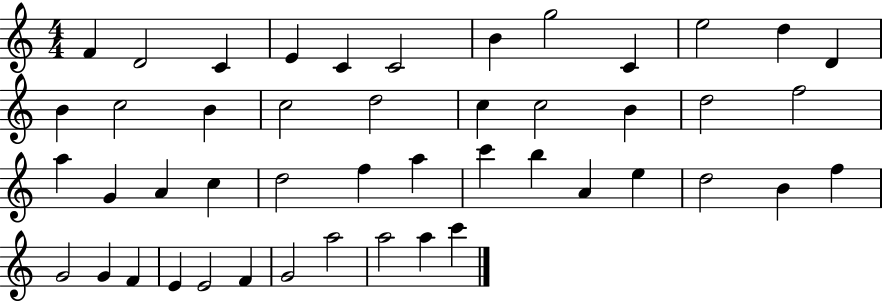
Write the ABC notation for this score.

X:1
T:
M:4/4
L:1/8
K:C
F2 D4 C2 | E2 C2 C4 | B2 g4 C2 | e4 d2 D2 |
B2 c4 B2 | c4 d4 | c2 c4 B2 | d4 f4 |
a2 G2 A2 c2 | d4 f2 a2 | c'2 b2 A2 e2 | d4 B2 f2 |
G4 G2 F2 | E2 E4 F2 | G4 a4 | a4 a2 c'2 |]